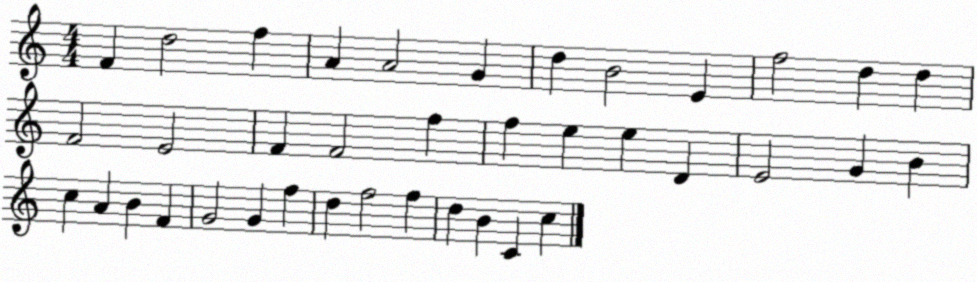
X:1
T:
M:4/4
L:1/8
K:C
F2 d4 f2 | A2 A4 G2 | d2 B4 E2 | f4 d2 d2 |
F4 E4 | F2 F4 f2 | f2 e2 e2 D2 | E4 G2 B2 |
c2 A2 B2 F2 | G4 G2 f2 | d2 f4 f2 | d2 B2 C2 c2 |]